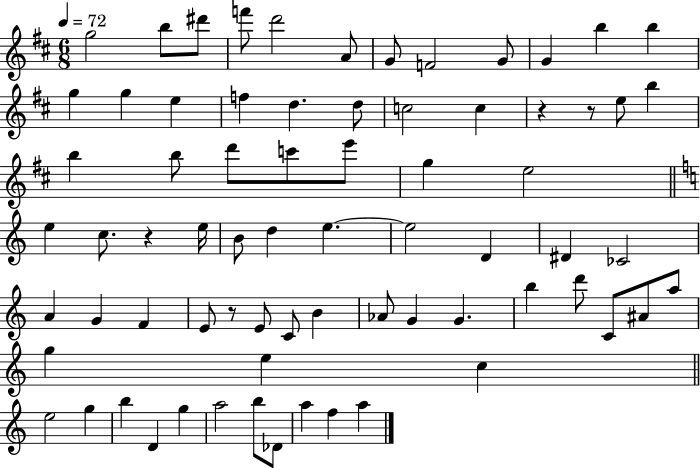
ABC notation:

X:1
T:
M:6/8
L:1/8
Q:1/4=72
K:D
g4 b ^d' | =f' d'4 A | G =F4 G | G2 b2 b2 |
g2 g2 e2 | =f2 d3 d | =c4 =c2 | z2 z e b2 |
b2 b d' =c' e' | g2 e4 ||
K:C
e2 c3/2 z2 e/2 | B d2 e3- | e4 D2 | ^D2 _C4 |
A2 G2 F2 | E z E C B2 | _A G2 G3 | b2 d' C ^A =a |
g2 e2 c2 ||
K:C
e4 g2 | b2 D2 g2 | a4 b _D | a2 f2 a2 |]